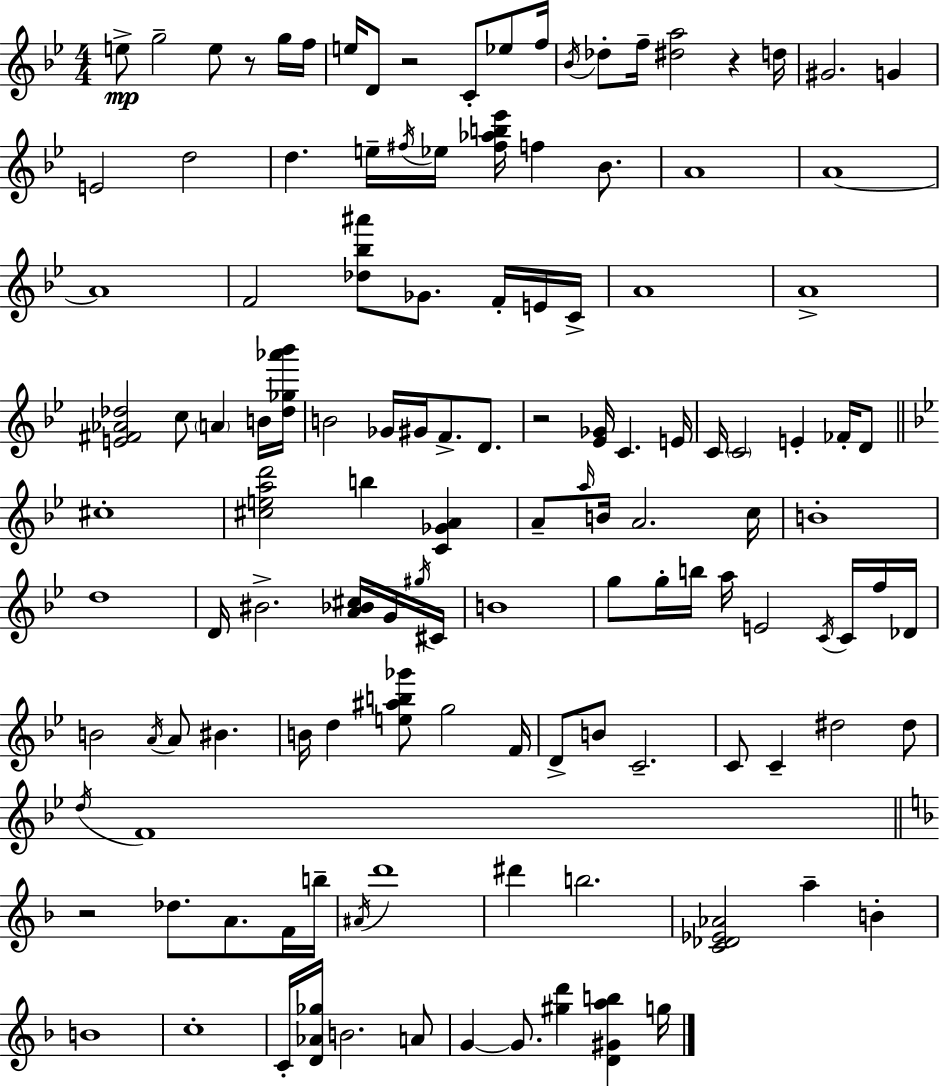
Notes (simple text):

E5/e G5/h E5/e R/e G5/s F5/s E5/s D4/e R/h C4/e Eb5/e F5/s {Bb4/s} Db5/e F5/s [D#5,A5]/h R/q D5/s G#4/h. G4/q E4/h D5/h D5/q. E5/s {F#5/s} Eb5/s [F#5,Ab5,B5,Eb6]/s F5/q Bb4/e. A4/w A4/w A4/w F4/h [Db5,Bb5,A#6]/e Gb4/e. F4/s E4/s C4/s A4/w A4/w [E4,F#4,Ab4,Db5]/h C5/e A4/q B4/s [Db5,Gb5,Ab6,Bb6]/s B4/h Gb4/s G#4/s F4/e. D4/e. R/h [Eb4,Gb4]/s C4/q. E4/s C4/s C4/h E4/q Fb4/s D4/e C#5/w [C#5,E5,A5,D6]/h B5/q [C4,Gb4,A4]/q A4/e {A5/s} B4/s A4/h. C5/s B4/w D5/w D4/s B#4/h. [A4,Bb4,C#5]/s G4/s {G#5/s} C#4/s B4/w G5/e G5/s B5/s A5/s E4/h {C4/s} C4/s F5/s Db4/s B4/h {A4/s} A4/e B#4/q. B4/s D5/q [E5,A#5,B5,Gb6]/e G5/h F4/s D4/e B4/e C4/h. C4/e C4/q D#5/h D#5/e {D5/s} F4/w R/h Db5/e. A4/e. F4/s B5/s {A#4/s} D6/w D#6/q B5/h. [C4,Db4,Eb4,Ab4]/h A5/q B4/q B4/w C5/w C4/s [D4,Ab4,Gb5]/s B4/h. A4/e G4/q G4/e. [G#5,D6]/q [D4,G#4,A5,B5]/q G5/s